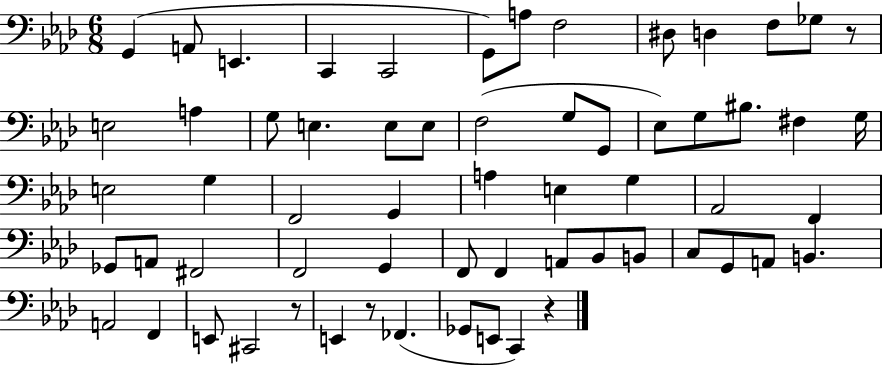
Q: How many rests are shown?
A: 4